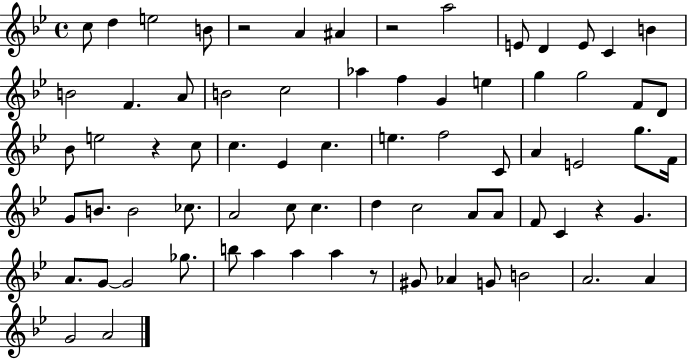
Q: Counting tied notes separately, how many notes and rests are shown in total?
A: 73